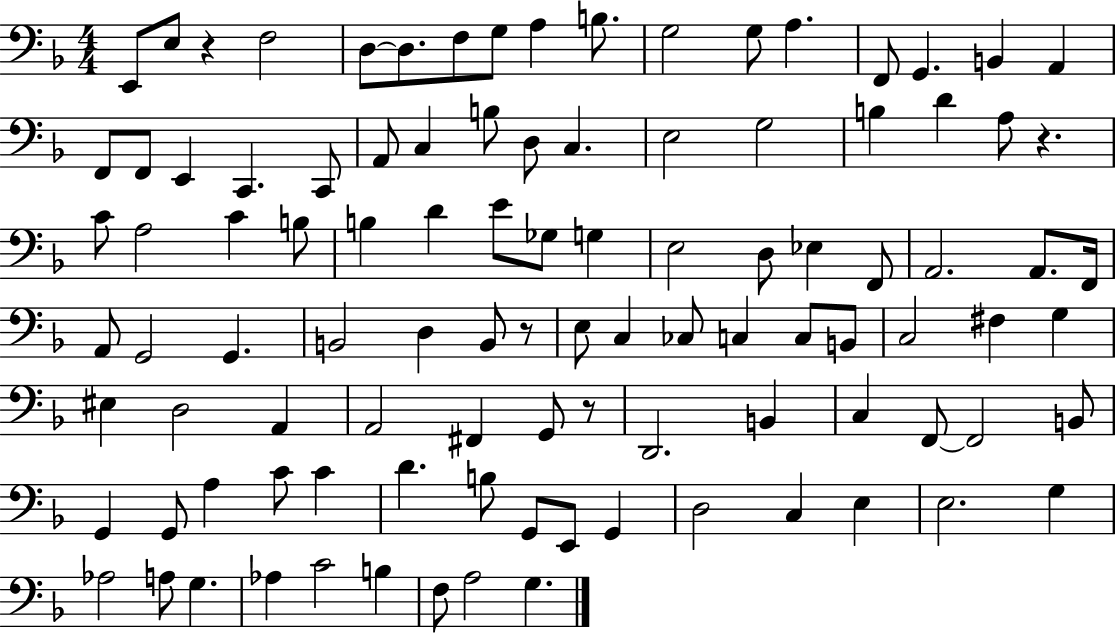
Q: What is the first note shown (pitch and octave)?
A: E2